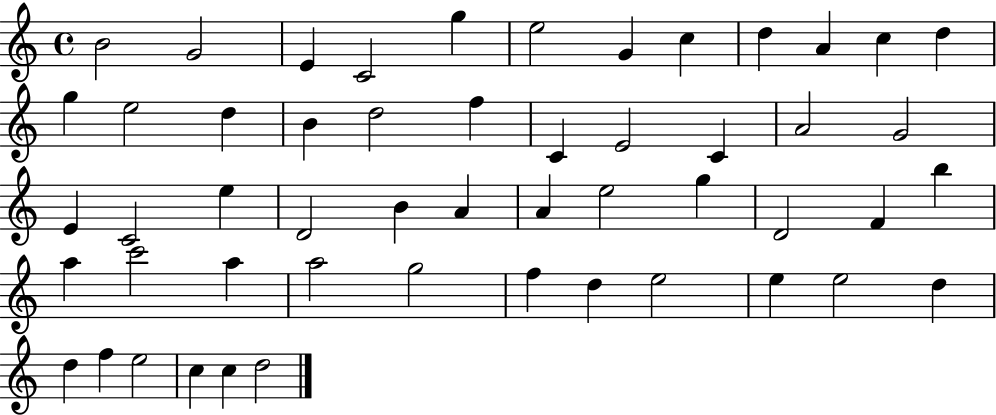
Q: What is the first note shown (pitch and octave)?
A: B4